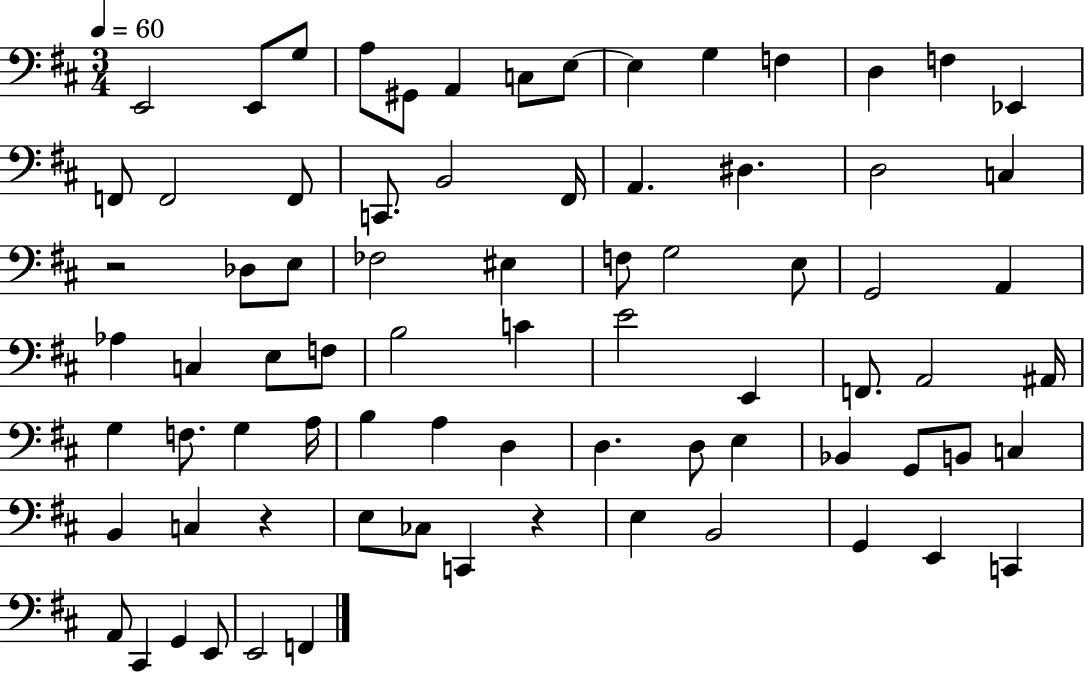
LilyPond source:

{
  \clef bass
  \numericTimeSignature
  \time 3/4
  \key d \major
  \tempo 4 = 60
  e,2 e,8 g8 | a8 gis,8 a,4 c8 e8~ | e4 g4 f4 | d4 f4 ees,4 | \break f,8 f,2 f,8 | c,8. b,2 fis,16 | a,4. dis4. | d2 c4 | \break r2 des8 e8 | fes2 eis4 | f8 g2 e8 | g,2 a,4 | \break aes4 c4 e8 f8 | b2 c'4 | e'2 e,4 | f,8. a,2 ais,16 | \break g4 f8. g4 a16 | b4 a4 d4 | d4. d8 e4 | bes,4 g,8 b,8 c4 | \break b,4 c4 r4 | e8 ces8 c,4 r4 | e4 b,2 | g,4 e,4 c,4 | \break a,8 cis,4 g,4 e,8 | e,2 f,4 | \bar "|."
}